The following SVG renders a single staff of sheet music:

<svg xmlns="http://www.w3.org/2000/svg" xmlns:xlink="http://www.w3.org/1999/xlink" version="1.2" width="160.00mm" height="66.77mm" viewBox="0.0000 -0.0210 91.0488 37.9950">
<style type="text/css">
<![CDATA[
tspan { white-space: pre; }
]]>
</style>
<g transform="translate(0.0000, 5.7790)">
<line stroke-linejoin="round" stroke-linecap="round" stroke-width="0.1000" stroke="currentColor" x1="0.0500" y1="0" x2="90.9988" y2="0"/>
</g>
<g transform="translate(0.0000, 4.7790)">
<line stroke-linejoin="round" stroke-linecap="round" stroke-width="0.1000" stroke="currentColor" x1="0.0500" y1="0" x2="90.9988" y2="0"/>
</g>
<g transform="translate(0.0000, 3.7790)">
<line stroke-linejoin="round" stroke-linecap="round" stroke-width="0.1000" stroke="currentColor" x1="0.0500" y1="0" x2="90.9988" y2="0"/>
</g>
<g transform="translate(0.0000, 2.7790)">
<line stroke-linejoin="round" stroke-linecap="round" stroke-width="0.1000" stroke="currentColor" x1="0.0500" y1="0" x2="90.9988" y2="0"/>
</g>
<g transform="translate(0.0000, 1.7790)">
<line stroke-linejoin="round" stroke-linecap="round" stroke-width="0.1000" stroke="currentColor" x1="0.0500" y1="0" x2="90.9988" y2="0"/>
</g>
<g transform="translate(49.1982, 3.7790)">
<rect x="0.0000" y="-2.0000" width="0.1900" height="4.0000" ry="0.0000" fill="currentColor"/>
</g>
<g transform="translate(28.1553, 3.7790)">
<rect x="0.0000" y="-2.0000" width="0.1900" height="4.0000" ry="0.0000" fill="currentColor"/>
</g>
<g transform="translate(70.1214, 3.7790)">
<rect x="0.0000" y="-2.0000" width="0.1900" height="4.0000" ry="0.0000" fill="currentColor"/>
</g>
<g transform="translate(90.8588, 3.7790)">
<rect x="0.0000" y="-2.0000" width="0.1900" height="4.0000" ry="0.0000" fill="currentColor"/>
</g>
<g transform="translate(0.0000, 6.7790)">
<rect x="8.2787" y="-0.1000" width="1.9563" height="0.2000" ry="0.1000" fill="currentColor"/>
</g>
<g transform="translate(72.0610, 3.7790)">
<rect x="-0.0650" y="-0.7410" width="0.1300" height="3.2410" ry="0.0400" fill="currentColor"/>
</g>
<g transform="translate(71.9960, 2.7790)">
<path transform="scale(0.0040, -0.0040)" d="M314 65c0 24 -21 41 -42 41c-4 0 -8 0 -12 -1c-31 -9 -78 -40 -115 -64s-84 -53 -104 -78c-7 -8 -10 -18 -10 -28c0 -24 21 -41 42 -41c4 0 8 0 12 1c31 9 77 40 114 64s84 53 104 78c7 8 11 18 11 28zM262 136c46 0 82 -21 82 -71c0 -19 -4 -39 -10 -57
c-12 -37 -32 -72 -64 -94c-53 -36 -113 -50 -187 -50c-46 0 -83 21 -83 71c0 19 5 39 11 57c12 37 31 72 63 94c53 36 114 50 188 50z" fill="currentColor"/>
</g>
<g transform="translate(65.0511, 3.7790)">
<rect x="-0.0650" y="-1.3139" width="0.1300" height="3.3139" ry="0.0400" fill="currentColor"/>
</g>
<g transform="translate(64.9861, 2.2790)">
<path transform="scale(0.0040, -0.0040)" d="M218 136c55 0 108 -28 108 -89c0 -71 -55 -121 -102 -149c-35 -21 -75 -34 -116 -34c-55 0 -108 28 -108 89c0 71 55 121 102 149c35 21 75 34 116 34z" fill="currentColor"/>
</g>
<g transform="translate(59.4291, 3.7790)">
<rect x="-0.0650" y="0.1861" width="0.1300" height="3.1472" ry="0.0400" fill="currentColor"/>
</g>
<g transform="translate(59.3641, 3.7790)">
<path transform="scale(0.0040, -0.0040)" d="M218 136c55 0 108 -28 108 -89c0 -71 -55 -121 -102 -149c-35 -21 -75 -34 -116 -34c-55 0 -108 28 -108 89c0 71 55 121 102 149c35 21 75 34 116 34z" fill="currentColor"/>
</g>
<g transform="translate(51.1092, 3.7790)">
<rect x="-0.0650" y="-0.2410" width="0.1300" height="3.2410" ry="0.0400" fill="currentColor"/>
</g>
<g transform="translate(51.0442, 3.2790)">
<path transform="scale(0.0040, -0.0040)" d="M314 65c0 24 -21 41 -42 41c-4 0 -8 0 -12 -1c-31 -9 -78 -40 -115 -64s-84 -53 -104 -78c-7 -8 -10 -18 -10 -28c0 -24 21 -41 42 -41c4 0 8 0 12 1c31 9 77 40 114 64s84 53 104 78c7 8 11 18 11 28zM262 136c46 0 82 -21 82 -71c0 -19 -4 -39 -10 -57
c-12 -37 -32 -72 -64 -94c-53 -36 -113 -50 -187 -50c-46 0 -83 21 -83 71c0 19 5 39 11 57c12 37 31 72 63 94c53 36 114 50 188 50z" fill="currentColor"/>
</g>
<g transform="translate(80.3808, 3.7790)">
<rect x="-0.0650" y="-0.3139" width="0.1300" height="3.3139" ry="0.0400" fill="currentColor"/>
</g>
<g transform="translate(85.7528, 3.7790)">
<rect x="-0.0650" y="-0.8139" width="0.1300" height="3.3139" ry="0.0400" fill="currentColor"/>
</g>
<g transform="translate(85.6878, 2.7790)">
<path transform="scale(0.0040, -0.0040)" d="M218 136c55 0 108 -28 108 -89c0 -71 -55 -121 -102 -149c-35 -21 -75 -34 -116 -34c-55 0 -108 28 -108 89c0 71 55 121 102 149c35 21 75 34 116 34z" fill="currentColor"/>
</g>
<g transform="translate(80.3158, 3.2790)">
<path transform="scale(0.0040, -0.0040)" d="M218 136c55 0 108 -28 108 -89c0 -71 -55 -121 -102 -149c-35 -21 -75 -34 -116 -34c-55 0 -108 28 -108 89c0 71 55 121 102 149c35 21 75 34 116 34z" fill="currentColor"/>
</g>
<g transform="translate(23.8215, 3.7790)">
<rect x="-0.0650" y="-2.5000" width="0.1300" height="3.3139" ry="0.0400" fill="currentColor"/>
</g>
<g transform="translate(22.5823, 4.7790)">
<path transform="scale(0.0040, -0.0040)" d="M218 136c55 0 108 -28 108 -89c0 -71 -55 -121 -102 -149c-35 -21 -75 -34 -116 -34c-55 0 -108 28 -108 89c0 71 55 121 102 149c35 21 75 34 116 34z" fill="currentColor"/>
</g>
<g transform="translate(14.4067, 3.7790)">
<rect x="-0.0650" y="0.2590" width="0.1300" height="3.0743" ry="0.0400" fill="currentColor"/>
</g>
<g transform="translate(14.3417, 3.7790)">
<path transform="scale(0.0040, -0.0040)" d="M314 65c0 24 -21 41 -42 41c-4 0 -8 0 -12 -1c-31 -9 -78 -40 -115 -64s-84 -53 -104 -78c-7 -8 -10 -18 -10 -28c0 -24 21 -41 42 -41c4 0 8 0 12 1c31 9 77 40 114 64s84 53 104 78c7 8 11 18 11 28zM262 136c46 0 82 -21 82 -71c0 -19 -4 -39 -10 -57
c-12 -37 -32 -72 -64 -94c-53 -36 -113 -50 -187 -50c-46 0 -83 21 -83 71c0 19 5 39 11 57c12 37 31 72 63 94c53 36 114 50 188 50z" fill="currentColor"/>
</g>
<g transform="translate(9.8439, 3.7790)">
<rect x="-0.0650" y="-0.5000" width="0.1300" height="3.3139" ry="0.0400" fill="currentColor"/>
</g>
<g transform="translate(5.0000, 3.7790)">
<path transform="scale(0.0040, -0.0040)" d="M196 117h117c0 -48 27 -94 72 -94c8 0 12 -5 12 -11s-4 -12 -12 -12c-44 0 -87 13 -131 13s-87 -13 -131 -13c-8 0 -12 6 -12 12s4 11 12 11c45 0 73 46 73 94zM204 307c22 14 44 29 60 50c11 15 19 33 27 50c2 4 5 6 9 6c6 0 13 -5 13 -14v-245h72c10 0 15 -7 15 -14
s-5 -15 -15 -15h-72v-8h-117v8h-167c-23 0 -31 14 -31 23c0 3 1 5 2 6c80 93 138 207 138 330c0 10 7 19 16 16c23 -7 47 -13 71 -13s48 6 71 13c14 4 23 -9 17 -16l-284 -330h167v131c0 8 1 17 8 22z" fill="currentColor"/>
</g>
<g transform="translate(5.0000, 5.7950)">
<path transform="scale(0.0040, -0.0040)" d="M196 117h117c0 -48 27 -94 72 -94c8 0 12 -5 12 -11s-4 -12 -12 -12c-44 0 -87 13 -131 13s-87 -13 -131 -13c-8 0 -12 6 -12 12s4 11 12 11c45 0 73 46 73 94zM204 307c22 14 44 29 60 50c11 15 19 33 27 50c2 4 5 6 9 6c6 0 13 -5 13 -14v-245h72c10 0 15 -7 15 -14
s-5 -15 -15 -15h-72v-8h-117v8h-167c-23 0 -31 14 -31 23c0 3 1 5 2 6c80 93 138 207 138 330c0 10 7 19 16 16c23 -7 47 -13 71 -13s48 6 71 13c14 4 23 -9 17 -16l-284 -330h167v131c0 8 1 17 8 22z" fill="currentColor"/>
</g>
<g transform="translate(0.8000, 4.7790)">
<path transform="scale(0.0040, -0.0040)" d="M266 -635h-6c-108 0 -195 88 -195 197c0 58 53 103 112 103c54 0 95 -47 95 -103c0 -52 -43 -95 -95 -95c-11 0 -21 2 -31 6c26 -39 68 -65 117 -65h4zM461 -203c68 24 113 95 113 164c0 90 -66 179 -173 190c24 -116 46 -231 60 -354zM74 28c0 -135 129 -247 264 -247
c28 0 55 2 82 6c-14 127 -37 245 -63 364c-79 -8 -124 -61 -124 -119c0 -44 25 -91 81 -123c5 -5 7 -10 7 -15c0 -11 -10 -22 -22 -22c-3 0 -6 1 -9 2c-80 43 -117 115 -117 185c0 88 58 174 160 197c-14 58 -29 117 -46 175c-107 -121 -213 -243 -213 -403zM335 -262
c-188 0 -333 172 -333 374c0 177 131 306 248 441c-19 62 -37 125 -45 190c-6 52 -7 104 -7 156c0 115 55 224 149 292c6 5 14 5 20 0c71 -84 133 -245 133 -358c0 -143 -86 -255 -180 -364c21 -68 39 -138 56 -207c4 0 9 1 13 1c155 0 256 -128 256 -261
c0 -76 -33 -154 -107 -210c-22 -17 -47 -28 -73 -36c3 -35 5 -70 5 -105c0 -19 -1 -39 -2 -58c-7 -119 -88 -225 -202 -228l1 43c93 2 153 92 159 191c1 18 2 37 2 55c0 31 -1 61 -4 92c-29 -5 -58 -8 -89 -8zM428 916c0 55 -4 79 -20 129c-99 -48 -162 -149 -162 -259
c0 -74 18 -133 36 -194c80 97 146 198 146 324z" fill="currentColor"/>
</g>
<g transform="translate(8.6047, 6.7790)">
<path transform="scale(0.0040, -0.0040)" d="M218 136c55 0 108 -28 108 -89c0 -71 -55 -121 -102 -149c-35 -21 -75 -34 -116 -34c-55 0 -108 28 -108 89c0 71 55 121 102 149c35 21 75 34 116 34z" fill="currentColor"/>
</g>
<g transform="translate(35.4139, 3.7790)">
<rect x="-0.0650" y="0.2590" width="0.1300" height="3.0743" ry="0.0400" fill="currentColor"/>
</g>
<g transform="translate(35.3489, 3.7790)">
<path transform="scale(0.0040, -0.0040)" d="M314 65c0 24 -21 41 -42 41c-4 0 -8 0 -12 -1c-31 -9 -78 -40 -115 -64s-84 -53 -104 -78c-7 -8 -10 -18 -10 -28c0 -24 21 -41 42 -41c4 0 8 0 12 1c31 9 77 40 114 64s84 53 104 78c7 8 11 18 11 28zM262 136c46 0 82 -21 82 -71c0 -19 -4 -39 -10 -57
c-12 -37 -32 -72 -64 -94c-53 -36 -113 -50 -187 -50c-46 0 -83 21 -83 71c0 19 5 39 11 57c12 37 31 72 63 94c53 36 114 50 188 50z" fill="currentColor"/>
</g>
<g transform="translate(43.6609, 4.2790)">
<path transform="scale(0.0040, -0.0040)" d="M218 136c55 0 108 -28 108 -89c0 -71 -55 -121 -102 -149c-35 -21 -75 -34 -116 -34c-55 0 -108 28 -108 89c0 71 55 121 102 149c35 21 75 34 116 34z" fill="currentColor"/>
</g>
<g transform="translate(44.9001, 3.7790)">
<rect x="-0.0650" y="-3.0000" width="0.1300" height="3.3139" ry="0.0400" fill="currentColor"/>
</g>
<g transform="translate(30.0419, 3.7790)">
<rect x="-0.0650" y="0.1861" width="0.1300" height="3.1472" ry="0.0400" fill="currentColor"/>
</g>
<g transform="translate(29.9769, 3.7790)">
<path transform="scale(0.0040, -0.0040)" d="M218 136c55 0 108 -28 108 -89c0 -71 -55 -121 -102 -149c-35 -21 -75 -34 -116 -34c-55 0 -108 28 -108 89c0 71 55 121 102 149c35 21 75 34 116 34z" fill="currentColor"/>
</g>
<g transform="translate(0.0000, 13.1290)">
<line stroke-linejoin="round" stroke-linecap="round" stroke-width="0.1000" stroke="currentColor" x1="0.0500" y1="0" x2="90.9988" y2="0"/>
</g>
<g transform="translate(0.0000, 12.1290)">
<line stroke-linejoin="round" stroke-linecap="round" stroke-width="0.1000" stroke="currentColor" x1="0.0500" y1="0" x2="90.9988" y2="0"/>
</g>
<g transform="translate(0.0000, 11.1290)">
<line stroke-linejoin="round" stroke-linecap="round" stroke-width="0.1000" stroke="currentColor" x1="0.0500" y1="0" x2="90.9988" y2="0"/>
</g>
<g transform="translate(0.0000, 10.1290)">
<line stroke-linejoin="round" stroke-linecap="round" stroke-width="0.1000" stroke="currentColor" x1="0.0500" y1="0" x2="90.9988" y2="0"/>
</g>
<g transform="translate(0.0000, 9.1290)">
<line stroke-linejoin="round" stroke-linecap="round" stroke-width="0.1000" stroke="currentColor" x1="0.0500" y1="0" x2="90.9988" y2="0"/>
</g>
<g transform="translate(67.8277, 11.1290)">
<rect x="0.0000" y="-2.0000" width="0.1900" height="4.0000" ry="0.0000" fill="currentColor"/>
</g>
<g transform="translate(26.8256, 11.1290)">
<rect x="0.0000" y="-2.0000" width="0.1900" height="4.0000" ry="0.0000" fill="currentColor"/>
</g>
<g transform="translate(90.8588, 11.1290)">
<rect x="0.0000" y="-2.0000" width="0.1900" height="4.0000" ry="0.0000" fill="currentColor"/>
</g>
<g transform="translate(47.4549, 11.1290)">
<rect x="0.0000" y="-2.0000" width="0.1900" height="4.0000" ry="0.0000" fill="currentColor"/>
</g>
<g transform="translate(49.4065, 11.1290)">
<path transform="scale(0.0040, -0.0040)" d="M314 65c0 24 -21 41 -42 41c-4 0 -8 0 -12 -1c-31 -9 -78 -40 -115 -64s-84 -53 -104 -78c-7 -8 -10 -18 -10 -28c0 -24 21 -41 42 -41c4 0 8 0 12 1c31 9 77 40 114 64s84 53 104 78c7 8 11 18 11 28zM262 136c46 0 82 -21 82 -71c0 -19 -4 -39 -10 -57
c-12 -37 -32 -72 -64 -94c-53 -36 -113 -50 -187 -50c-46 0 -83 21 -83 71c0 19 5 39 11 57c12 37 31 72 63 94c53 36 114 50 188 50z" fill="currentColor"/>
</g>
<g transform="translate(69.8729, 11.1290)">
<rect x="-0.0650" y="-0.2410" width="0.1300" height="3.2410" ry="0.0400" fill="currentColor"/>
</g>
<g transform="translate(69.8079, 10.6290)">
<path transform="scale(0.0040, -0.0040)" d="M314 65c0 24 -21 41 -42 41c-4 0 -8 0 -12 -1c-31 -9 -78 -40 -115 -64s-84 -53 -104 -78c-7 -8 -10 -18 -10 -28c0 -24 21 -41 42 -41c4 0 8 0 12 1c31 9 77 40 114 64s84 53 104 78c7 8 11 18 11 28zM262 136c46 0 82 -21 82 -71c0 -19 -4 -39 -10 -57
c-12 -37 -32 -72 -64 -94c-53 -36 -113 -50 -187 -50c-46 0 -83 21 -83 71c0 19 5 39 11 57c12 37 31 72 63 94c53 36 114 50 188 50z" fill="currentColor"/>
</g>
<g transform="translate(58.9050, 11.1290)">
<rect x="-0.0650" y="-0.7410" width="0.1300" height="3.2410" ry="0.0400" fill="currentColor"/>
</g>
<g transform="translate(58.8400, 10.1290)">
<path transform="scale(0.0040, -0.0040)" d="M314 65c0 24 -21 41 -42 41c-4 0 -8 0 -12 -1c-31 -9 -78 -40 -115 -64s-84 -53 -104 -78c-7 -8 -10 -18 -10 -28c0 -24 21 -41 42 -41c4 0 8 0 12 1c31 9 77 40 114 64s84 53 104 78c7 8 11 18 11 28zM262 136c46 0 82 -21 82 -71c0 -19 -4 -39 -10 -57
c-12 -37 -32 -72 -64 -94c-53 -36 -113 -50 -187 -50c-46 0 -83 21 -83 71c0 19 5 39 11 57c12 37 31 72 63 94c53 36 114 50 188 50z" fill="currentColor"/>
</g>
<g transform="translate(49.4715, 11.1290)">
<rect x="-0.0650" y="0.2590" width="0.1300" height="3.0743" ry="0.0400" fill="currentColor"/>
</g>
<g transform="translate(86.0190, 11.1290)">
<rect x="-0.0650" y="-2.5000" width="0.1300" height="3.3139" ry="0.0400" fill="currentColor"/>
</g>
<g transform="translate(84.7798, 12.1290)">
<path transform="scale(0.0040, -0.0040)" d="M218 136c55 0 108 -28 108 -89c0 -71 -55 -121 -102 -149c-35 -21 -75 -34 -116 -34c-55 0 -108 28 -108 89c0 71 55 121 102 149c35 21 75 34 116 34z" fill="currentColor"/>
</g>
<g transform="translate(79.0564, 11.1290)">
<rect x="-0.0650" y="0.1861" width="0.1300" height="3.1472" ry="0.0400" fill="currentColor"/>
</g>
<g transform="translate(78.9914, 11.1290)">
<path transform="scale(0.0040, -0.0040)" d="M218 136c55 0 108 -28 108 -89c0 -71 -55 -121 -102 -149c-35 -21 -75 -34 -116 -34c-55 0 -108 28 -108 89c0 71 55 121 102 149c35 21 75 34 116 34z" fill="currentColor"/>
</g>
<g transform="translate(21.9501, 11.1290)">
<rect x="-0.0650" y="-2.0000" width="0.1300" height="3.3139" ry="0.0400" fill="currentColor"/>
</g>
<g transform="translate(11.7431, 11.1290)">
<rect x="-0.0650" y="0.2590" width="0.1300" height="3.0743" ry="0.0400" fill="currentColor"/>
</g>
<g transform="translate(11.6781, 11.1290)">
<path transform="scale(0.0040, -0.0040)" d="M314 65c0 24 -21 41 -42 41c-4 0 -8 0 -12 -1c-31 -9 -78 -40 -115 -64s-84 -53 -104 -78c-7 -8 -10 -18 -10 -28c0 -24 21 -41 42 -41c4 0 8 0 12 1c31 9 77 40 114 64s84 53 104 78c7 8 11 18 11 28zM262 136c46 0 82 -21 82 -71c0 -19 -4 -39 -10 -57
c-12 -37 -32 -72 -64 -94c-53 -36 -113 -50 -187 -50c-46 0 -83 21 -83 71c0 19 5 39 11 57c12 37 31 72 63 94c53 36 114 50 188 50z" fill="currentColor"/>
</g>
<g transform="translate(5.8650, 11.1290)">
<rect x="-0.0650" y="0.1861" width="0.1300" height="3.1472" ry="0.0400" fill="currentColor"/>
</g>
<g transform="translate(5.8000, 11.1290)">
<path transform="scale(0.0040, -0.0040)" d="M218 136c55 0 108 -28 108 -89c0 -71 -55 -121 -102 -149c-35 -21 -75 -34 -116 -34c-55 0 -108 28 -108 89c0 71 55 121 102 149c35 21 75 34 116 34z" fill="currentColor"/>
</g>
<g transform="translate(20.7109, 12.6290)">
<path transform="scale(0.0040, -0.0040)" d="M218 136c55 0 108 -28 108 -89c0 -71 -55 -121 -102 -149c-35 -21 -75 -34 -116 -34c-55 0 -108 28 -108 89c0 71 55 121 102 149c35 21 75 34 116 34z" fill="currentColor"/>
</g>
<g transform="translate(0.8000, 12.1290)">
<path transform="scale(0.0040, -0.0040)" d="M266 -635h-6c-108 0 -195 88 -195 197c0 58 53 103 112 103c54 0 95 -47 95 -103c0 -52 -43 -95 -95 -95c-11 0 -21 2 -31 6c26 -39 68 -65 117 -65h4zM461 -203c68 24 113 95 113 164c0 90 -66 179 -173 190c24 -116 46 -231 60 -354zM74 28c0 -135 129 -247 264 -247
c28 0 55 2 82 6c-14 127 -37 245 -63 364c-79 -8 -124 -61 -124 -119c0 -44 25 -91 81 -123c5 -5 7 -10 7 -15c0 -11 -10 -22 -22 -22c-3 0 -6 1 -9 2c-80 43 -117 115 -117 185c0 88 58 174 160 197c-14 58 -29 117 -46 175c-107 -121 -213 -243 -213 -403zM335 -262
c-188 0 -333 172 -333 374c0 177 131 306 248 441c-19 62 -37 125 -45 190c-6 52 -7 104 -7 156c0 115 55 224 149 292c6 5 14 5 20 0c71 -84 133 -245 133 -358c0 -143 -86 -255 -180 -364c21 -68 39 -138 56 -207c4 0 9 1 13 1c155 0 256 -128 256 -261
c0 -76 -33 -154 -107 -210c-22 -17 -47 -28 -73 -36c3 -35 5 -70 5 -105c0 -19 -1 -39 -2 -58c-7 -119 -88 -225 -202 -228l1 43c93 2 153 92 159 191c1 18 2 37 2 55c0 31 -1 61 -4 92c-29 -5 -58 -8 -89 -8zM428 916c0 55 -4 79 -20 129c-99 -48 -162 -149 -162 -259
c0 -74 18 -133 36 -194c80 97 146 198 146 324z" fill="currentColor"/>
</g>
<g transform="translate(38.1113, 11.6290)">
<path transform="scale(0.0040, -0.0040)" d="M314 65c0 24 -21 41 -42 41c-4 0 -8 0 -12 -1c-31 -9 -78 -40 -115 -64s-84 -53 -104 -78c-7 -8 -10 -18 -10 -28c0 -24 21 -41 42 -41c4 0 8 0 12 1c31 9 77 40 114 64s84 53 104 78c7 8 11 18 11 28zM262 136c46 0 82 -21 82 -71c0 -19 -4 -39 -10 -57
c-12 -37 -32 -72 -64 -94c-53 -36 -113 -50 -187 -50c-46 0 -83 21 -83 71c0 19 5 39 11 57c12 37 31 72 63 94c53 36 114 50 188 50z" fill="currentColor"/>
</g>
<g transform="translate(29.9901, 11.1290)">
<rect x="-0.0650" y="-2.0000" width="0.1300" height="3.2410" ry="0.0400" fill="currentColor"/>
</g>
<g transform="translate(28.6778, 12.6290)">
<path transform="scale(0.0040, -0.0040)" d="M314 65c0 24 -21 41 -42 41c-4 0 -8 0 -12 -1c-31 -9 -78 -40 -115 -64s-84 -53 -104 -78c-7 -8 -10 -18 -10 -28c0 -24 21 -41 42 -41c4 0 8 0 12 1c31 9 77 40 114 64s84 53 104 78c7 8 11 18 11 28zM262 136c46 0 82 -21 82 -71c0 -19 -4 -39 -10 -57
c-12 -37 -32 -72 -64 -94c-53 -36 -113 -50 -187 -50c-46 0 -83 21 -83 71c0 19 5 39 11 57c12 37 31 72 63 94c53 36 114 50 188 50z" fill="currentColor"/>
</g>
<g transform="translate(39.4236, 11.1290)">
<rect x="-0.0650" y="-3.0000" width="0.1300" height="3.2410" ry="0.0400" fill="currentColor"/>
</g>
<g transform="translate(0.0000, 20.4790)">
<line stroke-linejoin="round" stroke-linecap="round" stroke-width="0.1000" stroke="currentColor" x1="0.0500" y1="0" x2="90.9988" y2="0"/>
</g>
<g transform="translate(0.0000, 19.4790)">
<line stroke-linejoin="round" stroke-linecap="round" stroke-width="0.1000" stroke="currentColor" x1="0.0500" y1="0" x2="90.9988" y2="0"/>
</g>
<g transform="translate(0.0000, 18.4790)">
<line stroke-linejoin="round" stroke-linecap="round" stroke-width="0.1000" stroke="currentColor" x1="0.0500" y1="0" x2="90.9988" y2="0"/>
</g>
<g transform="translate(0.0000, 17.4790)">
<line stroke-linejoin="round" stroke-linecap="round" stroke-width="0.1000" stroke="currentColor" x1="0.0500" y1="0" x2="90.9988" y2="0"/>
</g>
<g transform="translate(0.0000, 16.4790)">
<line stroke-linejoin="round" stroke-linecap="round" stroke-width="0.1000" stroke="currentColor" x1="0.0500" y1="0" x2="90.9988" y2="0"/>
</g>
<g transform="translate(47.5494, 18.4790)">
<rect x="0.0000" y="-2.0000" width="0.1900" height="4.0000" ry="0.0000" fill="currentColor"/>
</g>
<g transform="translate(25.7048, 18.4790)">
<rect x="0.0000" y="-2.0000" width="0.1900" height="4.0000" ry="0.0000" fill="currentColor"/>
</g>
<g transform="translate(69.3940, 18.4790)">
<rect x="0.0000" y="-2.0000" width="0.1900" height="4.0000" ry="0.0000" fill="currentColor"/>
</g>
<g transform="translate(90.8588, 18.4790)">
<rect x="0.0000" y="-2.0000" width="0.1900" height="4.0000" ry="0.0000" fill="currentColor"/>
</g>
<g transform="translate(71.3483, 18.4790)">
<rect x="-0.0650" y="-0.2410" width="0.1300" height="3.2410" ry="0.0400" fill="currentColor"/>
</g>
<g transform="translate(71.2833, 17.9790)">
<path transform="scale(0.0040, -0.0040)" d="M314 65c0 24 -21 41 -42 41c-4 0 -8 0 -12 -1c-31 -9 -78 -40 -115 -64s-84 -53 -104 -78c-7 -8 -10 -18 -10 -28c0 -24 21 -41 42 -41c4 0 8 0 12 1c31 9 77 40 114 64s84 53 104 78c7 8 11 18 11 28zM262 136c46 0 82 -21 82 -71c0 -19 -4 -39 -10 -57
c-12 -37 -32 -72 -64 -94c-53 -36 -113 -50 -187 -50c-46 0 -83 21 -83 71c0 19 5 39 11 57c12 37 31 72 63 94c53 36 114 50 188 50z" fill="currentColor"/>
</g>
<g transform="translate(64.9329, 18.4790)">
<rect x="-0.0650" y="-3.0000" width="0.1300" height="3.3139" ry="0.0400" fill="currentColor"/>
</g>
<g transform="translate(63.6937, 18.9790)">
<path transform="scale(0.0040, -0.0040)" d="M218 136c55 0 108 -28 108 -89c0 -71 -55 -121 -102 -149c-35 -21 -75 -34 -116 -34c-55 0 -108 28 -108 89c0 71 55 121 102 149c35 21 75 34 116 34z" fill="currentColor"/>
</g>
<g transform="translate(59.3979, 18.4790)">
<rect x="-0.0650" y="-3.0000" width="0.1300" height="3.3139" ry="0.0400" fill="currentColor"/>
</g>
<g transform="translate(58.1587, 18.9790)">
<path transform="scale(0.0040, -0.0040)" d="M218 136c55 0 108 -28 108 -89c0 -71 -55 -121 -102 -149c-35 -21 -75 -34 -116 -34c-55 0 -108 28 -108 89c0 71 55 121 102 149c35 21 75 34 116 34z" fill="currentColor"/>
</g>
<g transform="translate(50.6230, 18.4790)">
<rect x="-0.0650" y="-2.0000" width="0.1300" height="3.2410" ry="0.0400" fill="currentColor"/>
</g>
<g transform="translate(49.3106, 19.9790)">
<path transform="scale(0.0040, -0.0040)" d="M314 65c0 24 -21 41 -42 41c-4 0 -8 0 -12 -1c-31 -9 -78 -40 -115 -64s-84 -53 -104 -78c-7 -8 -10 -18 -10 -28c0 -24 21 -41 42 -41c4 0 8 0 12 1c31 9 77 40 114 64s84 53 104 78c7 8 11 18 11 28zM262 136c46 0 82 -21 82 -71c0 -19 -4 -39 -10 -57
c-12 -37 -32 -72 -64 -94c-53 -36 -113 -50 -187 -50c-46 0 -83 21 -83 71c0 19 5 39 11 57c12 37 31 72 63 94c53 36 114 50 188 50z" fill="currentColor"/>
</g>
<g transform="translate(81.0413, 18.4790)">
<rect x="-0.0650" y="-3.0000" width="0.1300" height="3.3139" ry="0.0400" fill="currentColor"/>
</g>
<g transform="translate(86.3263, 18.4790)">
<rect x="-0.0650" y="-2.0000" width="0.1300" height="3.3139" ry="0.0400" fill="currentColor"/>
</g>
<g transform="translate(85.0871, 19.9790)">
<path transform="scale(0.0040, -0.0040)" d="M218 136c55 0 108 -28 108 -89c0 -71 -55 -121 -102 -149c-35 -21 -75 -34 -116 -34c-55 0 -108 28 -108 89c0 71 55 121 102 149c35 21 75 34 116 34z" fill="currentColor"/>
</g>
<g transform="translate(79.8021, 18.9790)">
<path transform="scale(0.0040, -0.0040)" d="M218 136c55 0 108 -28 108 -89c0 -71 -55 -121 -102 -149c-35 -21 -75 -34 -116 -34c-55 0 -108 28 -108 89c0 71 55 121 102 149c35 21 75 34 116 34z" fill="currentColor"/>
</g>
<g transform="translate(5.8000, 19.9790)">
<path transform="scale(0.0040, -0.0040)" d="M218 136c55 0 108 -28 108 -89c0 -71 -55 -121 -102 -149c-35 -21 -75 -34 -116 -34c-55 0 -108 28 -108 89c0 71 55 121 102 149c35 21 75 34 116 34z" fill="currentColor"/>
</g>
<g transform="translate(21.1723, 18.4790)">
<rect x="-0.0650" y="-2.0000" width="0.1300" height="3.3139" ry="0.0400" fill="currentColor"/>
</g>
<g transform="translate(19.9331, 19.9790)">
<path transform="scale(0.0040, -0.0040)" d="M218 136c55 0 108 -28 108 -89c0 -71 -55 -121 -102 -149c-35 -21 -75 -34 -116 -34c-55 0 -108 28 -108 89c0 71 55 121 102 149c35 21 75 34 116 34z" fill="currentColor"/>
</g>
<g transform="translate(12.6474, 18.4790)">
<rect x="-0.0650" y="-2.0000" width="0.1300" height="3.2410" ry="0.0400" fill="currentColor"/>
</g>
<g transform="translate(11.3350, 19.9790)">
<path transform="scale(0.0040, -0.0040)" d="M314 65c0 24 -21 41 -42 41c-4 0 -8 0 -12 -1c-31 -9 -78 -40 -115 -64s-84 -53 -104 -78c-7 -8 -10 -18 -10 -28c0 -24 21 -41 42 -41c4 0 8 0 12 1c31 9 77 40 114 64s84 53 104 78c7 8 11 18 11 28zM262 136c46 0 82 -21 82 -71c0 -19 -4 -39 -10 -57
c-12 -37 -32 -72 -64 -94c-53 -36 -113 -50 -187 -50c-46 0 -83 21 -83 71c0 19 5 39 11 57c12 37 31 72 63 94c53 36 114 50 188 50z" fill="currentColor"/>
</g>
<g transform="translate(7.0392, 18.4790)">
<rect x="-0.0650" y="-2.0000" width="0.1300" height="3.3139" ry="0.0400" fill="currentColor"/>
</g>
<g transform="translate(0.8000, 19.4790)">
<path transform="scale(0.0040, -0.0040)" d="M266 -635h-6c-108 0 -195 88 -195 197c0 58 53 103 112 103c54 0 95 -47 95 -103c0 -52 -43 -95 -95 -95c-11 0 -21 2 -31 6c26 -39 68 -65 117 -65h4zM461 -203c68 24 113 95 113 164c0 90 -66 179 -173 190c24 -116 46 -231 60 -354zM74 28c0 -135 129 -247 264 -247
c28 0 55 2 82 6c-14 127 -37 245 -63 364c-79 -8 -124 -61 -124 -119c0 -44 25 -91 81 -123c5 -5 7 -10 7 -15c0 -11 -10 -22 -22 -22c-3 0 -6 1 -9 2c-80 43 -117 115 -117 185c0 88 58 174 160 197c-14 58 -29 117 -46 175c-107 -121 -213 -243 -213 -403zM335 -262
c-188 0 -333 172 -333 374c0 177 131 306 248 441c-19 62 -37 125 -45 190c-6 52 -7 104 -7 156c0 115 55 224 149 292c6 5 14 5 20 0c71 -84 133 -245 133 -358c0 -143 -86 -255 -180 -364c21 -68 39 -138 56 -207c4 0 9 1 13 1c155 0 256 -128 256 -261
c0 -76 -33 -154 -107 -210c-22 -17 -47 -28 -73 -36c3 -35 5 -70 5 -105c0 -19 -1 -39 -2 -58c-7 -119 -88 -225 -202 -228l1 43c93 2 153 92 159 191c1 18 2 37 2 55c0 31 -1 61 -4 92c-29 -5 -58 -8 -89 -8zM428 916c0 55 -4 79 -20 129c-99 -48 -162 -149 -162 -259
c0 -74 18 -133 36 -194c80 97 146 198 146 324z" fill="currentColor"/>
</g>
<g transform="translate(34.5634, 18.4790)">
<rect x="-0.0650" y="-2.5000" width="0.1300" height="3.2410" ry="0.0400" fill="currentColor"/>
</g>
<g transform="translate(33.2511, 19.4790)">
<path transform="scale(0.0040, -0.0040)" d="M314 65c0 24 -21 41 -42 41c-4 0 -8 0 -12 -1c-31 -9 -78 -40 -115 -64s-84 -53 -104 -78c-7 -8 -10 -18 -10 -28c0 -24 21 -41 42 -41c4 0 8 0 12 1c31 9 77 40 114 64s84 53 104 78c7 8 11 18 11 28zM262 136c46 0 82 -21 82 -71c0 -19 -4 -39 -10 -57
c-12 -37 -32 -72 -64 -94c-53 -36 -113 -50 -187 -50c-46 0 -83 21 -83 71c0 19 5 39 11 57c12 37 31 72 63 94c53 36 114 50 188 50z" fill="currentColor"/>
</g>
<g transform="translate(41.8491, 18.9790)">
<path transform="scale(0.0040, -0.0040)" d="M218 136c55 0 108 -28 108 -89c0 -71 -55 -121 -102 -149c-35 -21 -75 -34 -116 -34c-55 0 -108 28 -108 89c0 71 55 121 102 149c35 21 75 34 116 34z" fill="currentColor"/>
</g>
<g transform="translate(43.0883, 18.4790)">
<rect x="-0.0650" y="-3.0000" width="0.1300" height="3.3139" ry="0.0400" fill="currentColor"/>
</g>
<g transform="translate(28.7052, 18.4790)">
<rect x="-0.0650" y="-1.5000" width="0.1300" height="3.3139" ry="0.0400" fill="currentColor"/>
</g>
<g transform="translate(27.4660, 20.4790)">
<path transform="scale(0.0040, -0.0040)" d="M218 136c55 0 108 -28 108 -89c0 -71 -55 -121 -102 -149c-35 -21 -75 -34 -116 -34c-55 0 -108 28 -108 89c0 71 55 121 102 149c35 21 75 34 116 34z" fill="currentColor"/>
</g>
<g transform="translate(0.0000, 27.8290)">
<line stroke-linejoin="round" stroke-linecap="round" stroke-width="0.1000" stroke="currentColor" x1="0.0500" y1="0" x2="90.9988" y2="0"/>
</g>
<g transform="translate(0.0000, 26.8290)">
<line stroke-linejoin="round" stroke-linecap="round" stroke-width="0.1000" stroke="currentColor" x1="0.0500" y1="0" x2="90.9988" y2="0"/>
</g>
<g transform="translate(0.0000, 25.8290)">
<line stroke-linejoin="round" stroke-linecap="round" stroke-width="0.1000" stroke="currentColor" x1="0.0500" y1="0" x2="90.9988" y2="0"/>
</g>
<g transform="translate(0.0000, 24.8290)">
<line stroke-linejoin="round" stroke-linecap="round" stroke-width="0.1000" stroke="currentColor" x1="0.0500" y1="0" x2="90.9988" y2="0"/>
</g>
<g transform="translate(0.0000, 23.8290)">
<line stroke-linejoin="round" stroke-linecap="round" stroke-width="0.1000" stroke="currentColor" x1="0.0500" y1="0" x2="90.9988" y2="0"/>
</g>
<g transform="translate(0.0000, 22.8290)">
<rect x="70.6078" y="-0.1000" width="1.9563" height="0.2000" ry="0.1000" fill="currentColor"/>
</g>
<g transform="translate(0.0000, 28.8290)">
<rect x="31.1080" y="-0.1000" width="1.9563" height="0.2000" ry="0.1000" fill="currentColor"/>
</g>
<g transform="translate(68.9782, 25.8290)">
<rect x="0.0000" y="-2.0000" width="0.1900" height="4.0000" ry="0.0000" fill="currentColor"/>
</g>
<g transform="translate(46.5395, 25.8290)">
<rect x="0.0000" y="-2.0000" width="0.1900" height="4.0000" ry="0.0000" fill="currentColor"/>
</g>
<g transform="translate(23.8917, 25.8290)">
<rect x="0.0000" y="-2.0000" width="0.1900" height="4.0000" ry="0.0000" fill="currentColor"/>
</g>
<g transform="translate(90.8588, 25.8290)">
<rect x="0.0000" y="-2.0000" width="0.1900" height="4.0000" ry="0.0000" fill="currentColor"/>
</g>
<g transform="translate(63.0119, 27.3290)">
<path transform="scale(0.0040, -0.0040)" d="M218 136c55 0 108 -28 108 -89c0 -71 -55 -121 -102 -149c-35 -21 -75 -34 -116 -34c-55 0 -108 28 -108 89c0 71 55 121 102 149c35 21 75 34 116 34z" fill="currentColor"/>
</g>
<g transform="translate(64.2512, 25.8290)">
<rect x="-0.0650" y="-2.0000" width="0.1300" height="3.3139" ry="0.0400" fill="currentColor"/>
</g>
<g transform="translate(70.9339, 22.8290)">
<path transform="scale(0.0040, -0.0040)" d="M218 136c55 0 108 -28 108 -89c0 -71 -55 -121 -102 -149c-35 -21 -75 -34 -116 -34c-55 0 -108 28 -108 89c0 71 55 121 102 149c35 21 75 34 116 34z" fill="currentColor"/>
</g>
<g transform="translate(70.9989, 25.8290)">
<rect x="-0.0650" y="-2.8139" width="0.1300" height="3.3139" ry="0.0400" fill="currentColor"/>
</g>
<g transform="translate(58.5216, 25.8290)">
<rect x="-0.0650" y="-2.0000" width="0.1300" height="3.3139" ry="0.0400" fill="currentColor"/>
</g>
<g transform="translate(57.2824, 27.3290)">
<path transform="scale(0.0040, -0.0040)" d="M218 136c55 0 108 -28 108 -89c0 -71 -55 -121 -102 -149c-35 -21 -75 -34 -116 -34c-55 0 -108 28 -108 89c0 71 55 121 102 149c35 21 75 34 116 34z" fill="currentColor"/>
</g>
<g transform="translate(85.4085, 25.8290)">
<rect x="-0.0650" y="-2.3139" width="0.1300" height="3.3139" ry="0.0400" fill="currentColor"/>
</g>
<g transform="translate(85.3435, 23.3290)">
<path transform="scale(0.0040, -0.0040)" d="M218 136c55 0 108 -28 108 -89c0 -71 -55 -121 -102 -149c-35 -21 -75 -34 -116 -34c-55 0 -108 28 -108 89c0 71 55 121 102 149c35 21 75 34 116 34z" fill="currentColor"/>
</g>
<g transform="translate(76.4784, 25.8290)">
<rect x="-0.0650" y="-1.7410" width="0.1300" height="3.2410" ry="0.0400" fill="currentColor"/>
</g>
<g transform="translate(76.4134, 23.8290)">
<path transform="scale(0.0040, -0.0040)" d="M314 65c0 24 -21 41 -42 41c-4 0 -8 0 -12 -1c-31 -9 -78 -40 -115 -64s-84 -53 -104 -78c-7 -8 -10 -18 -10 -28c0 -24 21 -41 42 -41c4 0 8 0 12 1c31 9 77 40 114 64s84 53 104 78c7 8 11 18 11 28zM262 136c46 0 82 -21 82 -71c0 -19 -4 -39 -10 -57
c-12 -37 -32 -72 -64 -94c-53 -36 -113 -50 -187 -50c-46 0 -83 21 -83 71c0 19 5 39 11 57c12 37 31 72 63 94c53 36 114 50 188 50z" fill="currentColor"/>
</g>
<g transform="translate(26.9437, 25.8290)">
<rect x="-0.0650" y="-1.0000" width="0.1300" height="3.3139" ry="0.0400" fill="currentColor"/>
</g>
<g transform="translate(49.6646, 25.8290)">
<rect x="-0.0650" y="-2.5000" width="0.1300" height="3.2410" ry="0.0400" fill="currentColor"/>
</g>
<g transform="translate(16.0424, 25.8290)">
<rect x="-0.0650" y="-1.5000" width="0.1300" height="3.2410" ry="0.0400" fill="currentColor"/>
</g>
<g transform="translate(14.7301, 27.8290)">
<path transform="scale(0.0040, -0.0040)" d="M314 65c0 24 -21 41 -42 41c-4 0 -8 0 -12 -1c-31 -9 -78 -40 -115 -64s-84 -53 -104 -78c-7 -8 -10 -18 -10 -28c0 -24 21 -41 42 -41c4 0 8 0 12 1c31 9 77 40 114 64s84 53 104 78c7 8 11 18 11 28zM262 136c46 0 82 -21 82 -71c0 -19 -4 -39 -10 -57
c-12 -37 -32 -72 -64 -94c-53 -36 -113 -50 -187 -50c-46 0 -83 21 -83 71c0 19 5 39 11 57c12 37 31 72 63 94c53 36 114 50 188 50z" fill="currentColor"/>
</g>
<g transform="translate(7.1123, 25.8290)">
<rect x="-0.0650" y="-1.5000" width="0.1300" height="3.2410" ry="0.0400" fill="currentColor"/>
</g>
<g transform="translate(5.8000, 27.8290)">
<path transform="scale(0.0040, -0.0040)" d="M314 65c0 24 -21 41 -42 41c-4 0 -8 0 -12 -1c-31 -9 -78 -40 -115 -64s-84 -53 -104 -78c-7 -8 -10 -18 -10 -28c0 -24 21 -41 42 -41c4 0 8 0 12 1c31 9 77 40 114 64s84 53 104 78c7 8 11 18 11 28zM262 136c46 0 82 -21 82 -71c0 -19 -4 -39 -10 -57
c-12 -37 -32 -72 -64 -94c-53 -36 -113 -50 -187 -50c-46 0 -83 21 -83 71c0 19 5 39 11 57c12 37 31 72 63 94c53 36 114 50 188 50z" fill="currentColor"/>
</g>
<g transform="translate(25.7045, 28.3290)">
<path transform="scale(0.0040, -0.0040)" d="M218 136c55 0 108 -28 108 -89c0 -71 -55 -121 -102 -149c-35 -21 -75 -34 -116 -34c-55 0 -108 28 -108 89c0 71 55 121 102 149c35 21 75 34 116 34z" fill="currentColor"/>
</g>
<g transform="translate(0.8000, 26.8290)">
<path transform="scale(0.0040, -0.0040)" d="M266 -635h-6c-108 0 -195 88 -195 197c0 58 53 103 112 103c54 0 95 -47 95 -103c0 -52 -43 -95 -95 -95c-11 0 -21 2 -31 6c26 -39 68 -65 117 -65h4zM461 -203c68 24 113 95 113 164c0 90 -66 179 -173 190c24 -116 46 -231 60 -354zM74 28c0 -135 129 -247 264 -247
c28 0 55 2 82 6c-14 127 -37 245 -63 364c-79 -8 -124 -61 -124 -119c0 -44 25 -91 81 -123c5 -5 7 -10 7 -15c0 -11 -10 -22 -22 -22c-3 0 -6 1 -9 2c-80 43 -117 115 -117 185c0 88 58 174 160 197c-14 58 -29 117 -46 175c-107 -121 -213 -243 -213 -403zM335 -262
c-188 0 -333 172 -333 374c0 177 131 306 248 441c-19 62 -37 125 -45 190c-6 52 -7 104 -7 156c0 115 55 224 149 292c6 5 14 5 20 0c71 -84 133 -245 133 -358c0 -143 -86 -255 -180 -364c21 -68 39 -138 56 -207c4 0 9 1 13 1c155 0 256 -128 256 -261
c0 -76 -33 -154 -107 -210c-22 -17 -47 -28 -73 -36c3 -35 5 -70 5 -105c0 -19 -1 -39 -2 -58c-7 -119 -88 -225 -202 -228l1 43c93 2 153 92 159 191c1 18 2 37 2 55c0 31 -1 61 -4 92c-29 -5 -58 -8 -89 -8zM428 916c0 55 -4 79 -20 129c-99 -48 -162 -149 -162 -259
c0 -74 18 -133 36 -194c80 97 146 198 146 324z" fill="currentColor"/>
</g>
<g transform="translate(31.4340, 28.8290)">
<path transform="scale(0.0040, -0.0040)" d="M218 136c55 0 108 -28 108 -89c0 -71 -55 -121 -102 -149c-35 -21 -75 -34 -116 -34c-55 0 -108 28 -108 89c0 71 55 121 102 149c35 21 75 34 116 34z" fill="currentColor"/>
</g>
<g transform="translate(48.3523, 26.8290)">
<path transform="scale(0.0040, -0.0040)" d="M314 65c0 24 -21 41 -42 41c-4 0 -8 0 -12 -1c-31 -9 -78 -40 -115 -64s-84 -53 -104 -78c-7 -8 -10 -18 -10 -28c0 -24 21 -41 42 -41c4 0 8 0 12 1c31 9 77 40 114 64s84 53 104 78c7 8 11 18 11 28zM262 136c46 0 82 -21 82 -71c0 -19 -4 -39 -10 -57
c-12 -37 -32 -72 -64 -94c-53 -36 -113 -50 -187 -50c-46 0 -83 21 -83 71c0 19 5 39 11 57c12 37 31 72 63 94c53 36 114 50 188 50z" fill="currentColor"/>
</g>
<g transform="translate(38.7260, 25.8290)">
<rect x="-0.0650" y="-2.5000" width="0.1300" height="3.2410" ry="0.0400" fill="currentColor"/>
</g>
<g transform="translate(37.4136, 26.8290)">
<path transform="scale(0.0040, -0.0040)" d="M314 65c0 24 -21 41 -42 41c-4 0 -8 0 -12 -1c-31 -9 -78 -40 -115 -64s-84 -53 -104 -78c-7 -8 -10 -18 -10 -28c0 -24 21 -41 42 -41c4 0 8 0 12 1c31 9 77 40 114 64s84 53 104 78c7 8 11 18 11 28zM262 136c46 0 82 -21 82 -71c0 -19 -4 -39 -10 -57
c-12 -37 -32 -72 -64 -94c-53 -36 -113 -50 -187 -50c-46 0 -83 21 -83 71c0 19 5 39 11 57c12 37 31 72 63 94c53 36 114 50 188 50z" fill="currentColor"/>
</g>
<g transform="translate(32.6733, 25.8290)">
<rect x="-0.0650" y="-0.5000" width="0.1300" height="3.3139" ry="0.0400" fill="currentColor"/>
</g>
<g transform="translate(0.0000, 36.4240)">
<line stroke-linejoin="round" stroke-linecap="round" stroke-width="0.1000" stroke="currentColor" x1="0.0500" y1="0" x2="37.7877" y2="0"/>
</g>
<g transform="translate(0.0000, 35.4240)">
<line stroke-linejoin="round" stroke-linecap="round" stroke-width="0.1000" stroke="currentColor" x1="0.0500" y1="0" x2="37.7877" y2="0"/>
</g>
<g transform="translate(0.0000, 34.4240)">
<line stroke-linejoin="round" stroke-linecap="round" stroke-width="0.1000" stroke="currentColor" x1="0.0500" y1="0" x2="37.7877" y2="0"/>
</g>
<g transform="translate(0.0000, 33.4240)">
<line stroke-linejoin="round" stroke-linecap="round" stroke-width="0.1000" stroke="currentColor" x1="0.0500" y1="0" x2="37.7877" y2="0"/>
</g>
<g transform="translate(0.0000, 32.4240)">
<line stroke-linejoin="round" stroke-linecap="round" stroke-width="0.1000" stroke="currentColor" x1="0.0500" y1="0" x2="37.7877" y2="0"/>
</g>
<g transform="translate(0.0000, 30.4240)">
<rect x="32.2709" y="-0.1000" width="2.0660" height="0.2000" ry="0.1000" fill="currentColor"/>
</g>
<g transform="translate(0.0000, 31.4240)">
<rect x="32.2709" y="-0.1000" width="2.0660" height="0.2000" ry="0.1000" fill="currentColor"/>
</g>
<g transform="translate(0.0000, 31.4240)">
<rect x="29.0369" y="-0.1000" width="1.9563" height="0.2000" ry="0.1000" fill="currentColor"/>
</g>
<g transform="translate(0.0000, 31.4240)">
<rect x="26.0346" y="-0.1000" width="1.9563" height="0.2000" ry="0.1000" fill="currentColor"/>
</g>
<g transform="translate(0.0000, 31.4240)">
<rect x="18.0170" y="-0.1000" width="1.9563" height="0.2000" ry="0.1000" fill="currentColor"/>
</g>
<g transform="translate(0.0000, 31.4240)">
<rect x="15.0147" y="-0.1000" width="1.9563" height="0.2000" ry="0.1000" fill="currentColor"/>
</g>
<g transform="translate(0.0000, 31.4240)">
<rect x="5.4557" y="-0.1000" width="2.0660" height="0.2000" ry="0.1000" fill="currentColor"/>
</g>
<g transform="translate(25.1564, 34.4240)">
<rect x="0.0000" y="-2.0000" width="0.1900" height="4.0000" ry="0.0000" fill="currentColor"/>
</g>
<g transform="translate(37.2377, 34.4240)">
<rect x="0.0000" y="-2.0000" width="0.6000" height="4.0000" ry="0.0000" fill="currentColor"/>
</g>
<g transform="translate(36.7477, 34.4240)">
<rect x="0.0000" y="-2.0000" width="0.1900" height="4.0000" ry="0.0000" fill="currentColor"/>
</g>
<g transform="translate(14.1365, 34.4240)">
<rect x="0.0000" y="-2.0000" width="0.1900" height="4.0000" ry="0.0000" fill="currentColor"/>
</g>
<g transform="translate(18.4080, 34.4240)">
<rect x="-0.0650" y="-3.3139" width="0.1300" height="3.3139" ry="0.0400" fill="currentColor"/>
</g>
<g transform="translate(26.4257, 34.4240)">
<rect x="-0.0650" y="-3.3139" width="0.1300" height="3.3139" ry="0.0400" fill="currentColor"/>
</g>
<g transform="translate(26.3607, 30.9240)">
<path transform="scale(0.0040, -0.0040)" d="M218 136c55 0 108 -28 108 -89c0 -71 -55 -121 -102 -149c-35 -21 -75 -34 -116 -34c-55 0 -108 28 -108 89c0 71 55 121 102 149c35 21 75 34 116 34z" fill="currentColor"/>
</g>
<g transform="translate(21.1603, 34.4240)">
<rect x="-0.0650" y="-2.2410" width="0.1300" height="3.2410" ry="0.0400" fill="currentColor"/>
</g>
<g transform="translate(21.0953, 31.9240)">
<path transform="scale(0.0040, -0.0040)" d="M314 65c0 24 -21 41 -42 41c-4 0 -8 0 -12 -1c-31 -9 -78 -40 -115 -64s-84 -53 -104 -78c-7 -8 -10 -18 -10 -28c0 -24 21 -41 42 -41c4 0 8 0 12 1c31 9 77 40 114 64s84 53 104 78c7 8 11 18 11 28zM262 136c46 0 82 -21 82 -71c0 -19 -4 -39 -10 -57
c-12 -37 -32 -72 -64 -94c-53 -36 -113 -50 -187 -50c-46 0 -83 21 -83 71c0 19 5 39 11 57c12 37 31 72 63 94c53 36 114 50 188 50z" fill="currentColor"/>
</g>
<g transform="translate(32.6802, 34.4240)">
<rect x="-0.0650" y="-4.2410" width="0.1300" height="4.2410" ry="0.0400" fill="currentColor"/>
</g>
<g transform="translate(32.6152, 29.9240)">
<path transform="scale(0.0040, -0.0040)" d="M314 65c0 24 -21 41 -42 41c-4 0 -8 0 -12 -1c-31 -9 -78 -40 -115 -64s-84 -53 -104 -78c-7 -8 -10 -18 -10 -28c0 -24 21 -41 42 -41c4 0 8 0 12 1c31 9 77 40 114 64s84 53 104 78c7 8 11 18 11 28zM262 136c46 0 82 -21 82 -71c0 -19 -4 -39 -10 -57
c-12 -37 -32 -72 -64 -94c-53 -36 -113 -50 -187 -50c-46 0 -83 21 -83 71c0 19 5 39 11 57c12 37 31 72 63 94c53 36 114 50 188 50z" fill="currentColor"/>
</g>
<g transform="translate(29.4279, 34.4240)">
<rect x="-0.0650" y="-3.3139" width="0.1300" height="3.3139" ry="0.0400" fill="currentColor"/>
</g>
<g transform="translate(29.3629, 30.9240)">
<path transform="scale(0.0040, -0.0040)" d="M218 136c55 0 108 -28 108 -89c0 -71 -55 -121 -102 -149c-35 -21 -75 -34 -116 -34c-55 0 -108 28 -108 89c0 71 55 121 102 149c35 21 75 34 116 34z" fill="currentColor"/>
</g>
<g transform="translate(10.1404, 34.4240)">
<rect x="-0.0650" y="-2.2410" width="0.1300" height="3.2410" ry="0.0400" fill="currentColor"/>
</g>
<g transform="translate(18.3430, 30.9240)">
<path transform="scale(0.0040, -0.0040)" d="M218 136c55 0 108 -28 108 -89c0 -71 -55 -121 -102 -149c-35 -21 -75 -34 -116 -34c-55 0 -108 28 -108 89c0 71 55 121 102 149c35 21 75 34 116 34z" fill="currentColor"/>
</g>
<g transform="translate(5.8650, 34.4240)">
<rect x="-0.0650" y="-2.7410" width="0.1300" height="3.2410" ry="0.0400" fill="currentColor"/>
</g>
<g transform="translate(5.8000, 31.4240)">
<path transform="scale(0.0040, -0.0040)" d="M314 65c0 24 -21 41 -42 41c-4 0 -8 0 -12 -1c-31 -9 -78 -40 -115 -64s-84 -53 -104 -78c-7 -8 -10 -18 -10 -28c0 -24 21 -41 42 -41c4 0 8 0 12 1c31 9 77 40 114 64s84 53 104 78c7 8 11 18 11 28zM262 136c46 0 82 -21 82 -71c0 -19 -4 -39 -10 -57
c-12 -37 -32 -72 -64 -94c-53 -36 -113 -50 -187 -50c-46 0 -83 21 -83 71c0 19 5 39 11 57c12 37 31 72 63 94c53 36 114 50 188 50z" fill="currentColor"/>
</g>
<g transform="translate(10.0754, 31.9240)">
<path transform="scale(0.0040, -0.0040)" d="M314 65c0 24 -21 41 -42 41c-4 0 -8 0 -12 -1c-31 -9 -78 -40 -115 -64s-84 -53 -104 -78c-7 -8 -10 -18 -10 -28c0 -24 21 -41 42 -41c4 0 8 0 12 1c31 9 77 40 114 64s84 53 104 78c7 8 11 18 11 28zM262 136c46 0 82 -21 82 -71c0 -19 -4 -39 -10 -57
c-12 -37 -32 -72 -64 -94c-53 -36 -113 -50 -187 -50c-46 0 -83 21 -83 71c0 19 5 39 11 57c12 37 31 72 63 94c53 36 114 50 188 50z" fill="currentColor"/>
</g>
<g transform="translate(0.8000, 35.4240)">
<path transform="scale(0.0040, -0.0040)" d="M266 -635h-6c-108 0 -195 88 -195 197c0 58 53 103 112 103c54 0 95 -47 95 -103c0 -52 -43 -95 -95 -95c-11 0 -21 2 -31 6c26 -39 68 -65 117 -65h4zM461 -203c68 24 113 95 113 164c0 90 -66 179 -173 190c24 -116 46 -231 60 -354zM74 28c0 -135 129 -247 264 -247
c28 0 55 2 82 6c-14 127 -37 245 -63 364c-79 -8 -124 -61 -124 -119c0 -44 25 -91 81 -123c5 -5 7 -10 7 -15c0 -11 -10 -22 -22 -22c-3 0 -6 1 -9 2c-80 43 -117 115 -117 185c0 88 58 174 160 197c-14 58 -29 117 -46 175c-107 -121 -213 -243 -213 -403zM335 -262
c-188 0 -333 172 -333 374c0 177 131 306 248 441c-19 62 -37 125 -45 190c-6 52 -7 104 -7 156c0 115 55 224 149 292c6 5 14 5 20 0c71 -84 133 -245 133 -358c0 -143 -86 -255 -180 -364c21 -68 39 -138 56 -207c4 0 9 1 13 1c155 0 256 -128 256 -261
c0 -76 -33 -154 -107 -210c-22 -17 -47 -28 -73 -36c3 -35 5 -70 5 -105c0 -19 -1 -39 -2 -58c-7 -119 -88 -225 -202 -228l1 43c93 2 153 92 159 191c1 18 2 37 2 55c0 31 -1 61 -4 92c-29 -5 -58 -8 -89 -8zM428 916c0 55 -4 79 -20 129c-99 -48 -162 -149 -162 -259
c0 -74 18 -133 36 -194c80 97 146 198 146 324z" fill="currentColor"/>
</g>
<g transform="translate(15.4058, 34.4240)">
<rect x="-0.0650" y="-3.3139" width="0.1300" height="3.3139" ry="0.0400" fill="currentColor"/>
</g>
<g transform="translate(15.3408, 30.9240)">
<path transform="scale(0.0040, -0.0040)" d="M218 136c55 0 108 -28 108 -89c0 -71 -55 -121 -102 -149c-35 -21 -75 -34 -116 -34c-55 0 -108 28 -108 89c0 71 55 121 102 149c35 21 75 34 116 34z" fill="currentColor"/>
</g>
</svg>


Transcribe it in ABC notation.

X:1
T:
M:4/4
L:1/8
K:C
C2 B4 G2 | B2 B4 A2 | c4 B2 e2 | d4 c2 d2 |
B2 B4 F2 | F4 A4 | B4 d4 | c4 B2 G2 |
F2 F4 F2 | E2 G4 A2 | F4 A2 A2 | c4 A2 F2 |
E4 E4 | D2 C2 G4 | G4 F2 F2 | a2 f4 g2 |
a4 g4 | b2 b2 g4 | b2 b2 d'4 |]